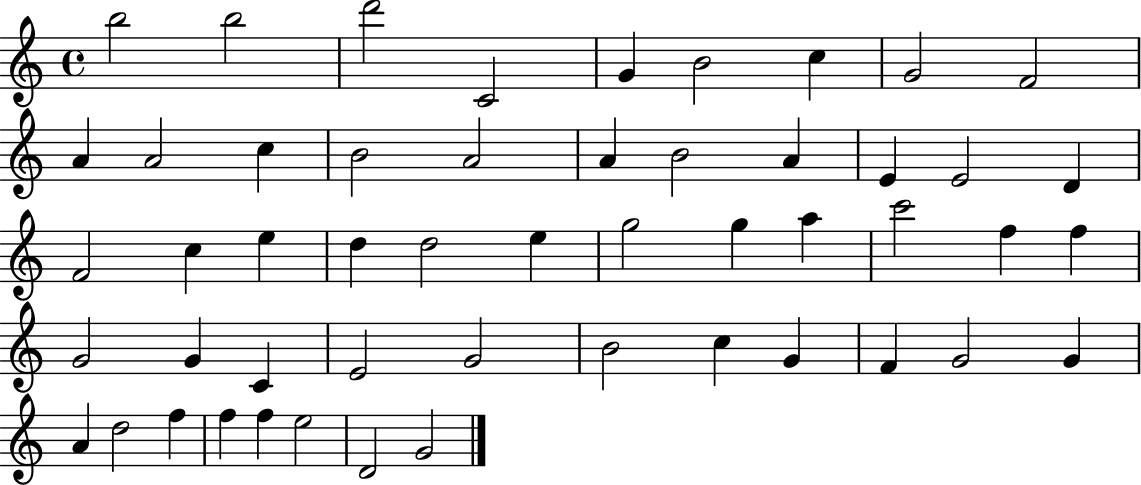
B5/h B5/h D6/h C4/h G4/q B4/h C5/q G4/h F4/h A4/q A4/h C5/q B4/h A4/h A4/q B4/h A4/q E4/q E4/h D4/q F4/h C5/q E5/q D5/q D5/h E5/q G5/h G5/q A5/q C6/h F5/q F5/q G4/h G4/q C4/q E4/h G4/h B4/h C5/q G4/q F4/q G4/h G4/q A4/q D5/h F5/q F5/q F5/q E5/h D4/h G4/h